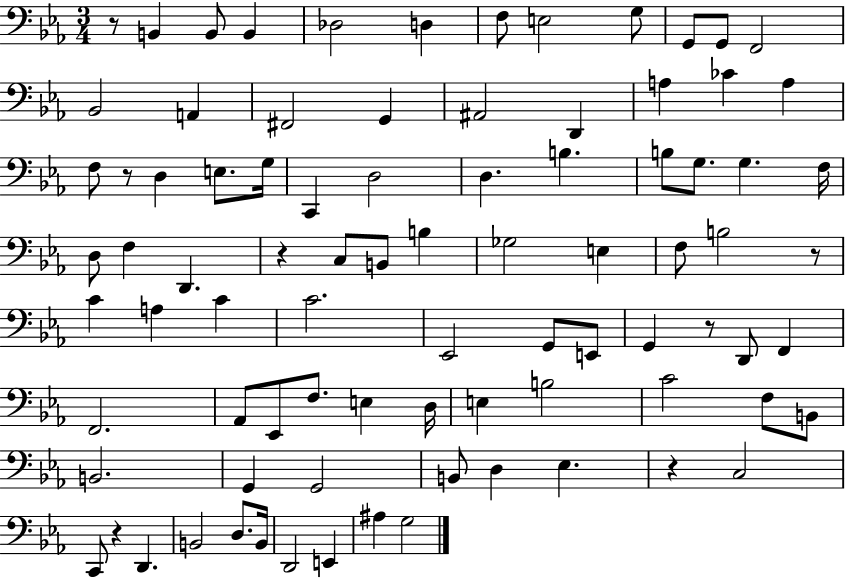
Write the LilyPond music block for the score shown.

{
  \clef bass
  \numericTimeSignature
  \time 3/4
  \key ees \major
  r8 b,4 b,8 b,4 | des2 d4 | f8 e2 g8 | g,8 g,8 f,2 | \break bes,2 a,4 | fis,2 g,4 | ais,2 d,4 | a4 ces'4 a4 | \break f8 r8 d4 e8. g16 | c,4 d2 | d4. b4. | b8 g8. g4. f16 | \break d8 f4 d,4. | r4 c8 b,8 b4 | ges2 e4 | f8 b2 r8 | \break c'4 a4 c'4 | c'2. | ees,2 g,8 e,8 | g,4 r8 d,8 f,4 | \break f,2. | aes,8 ees,8 f8. e4 d16 | e4 b2 | c'2 f8 b,8 | \break b,2. | g,4 g,2 | b,8 d4 ees4. | r4 c2 | \break c,8 r4 d,4. | b,2 d8. b,16 | d,2 e,4 | ais4 g2 | \break \bar "|."
}